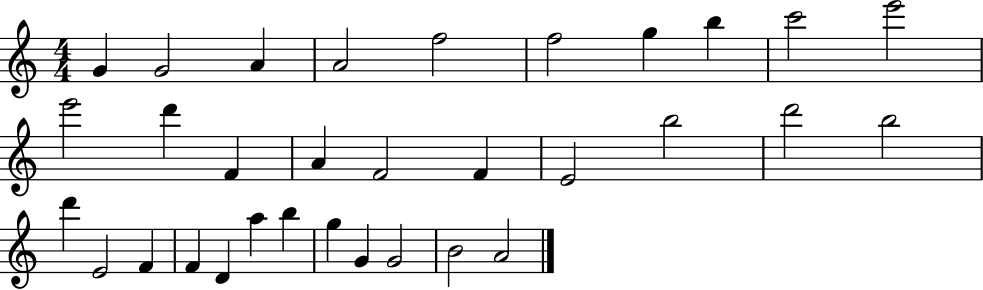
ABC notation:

X:1
T:
M:4/4
L:1/8
K:C
G2 G4 A2 | A4 f4 | f4 g2 b2 | c'4 e'4 |
e'4 d'2 F2 | A2 F4 F2 | E4 b4 | d'4 b4 |
d'2 E4 F2 | F2 D2 a2 b2 | g2 G2 G4 | B4 A4 |]